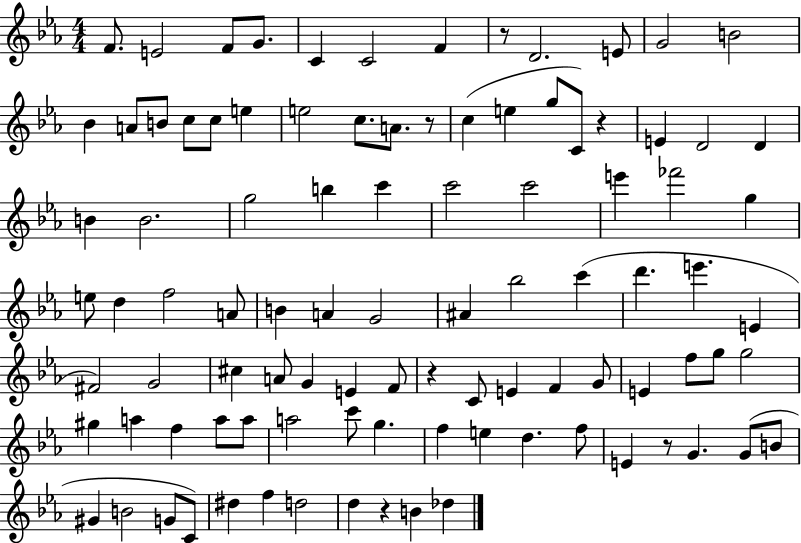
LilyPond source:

{
  \clef treble
  \numericTimeSignature
  \time 4/4
  \key ees \major
  f'8. e'2 f'8 g'8. | c'4 c'2 f'4 | r8 d'2. e'8 | g'2 b'2 | \break bes'4 a'8 b'8 c''8 c''8 e''4 | e''2 c''8. a'8. r8 | c''4( e''4 g''8 c'8) r4 | e'4 d'2 d'4 | \break b'4 b'2. | g''2 b''4 c'''4 | c'''2 c'''2 | e'''4 fes'''2 g''4 | \break e''8 d''4 f''2 a'8 | b'4 a'4 g'2 | ais'4 bes''2 c'''4( | d'''4. e'''4. e'4 | \break fis'2) g'2 | cis''4 a'8 g'4 e'4 f'8 | r4 c'8 e'4 f'4 g'8 | e'4 f''8 g''8 g''2 | \break gis''4 a''4 f''4 a''8 a''8 | a''2 c'''8 g''4. | f''4 e''4 d''4. f''8 | e'4 r8 g'4. g'8( b'8 | \break gis'4 b'2 g'8 c'8) | dis''4 f''4 d''2 | d''4 r4 b'4 des''4 | \bar "|."
}